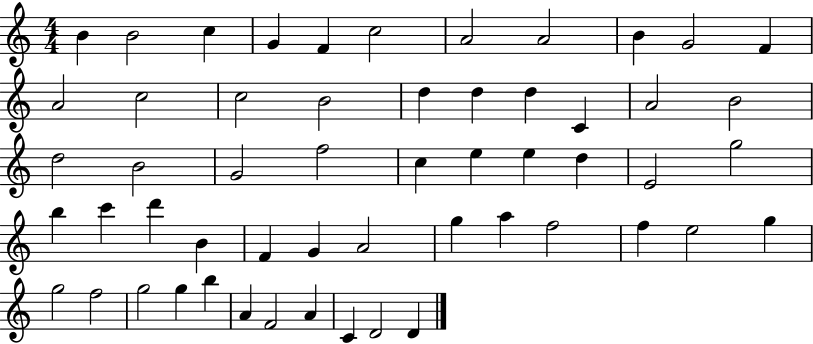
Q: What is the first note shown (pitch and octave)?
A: B4